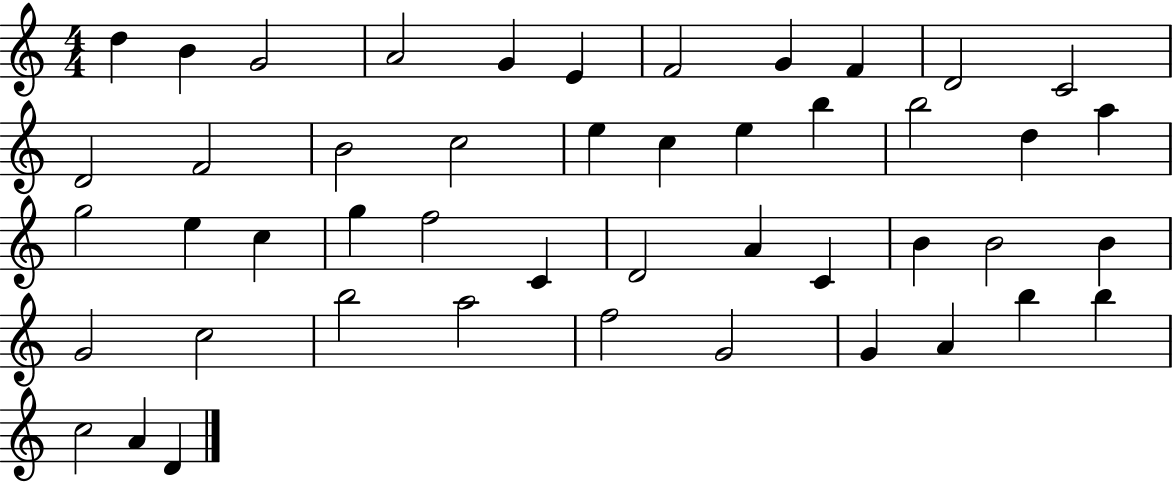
D5/q B4/q G4/h A4/h G4/q E4/q F4/h G4/q F4/q D4/h C4/h D4/h F4/h B4/h C5/h E5/q C5/q E5/q B5/q B5/h D5/q A5/q G5/h E5/q C5/q G5/q F5/h C4/q D4/h A4/q C4/q B4/q B4/h B4/q G4/h C5/h B5/h A5/h F5/h G4/h G4/q A4/q B5/q B5/q C5/h A4/q D4/q